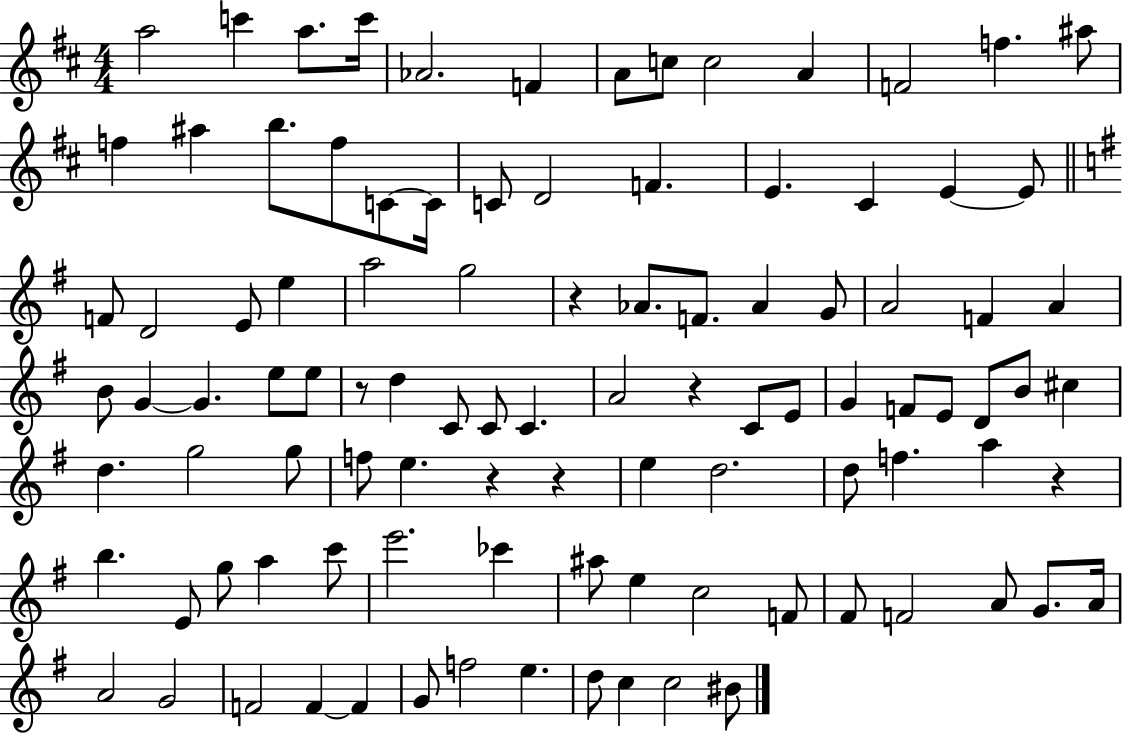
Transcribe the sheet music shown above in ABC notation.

X:1
T:
M:4/4
L:1/8
K:D
a4 =c'2 a3/2 =c'/2 | _A6 =F2 | A =c =c4 A2 | =F4 =f3 ^a |
=f2 ^a2 b3/2 =f =C- =C/2 | =C D4 =F3 | E3 C2 E2- E ||
K:Em
=F D4 E e2 | a4 g4 | z2 _A3/2 =F3/2 _A2 G | A4 =F2 A2 |
B G2- G3 e e | z d2 C C C3 | A4 z2 C E | G2 =F E D B ^c2 |
d3 g4 g | =f e3 z2 z2 | e2 d6 | d =f3 a2 z2 |
b3 E g a2 c' | e'6 _c'2 | ^a e2 c4 =F | F =F4 A G3/2 A/2 |
A4 G4 | =F4 =F2- =F2 | G =f4 e3 | d c2 c4 ^B |]